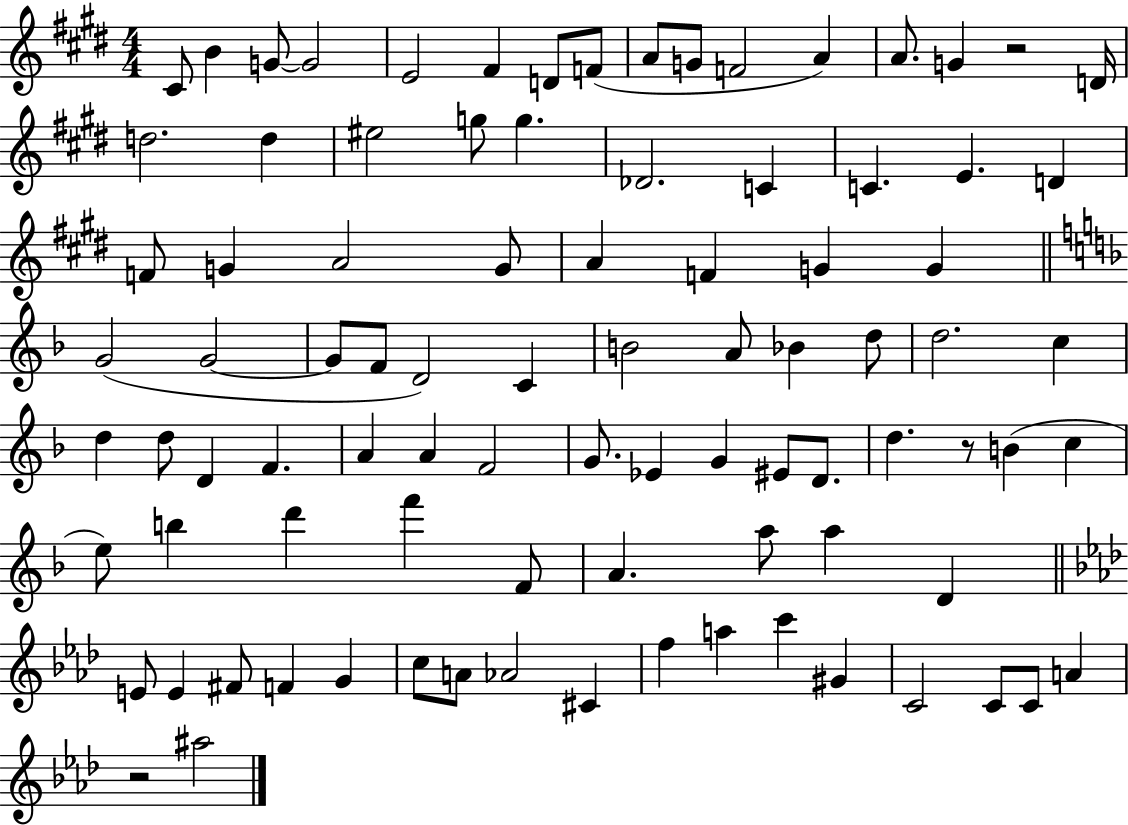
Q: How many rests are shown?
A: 3